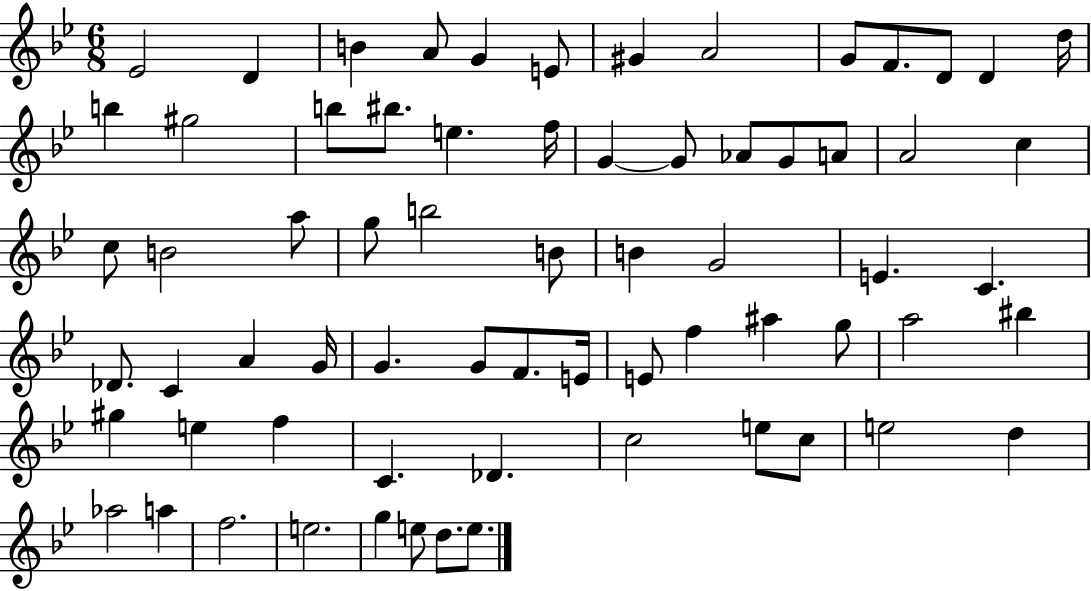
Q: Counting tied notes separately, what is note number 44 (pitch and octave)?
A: E4